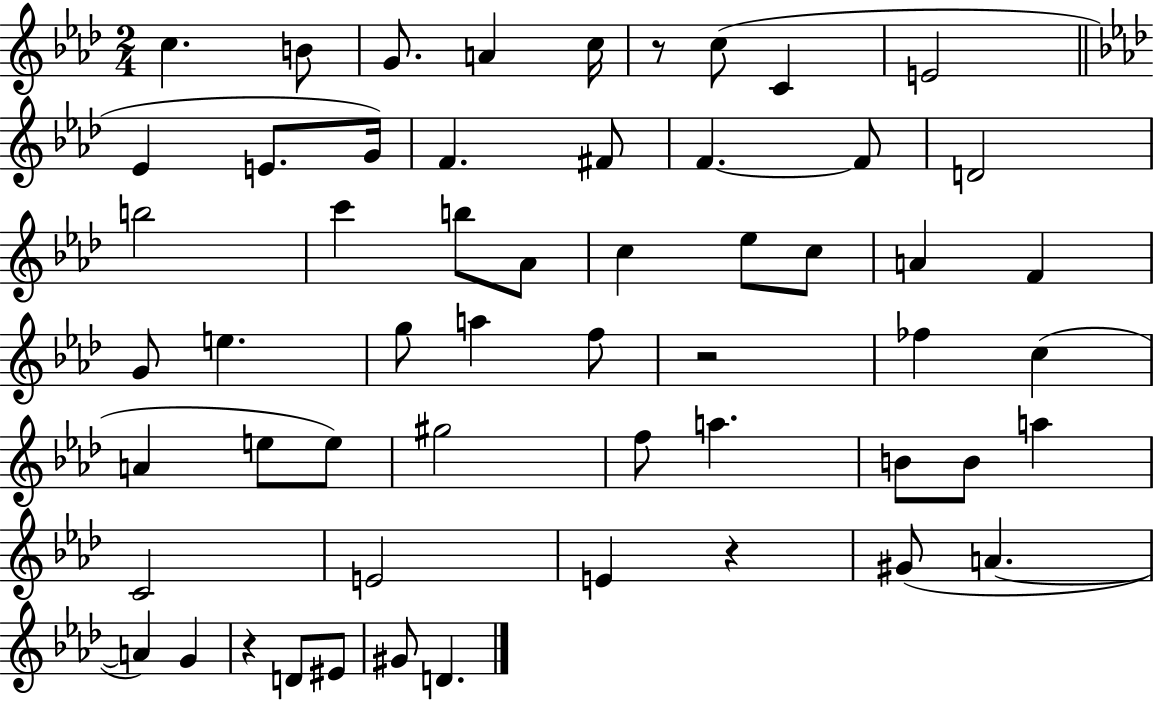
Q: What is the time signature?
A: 2/4